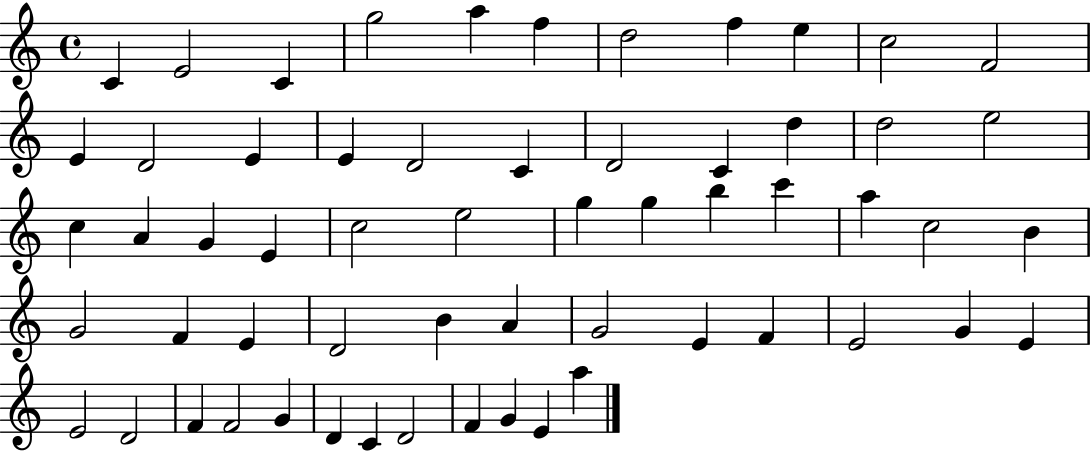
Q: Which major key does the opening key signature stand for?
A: C major